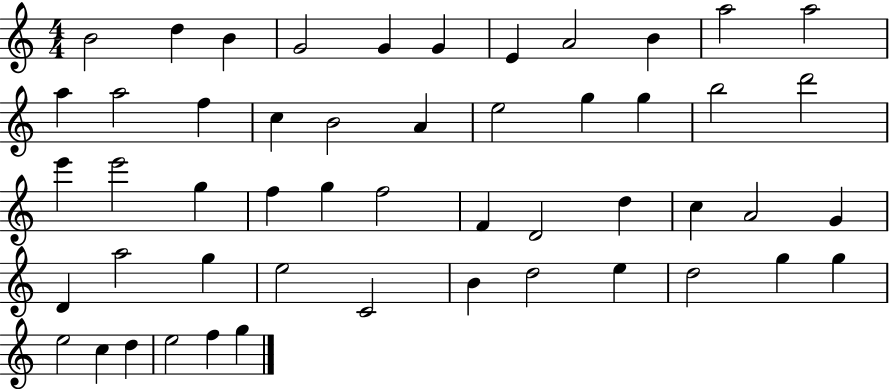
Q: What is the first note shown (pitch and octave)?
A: B4